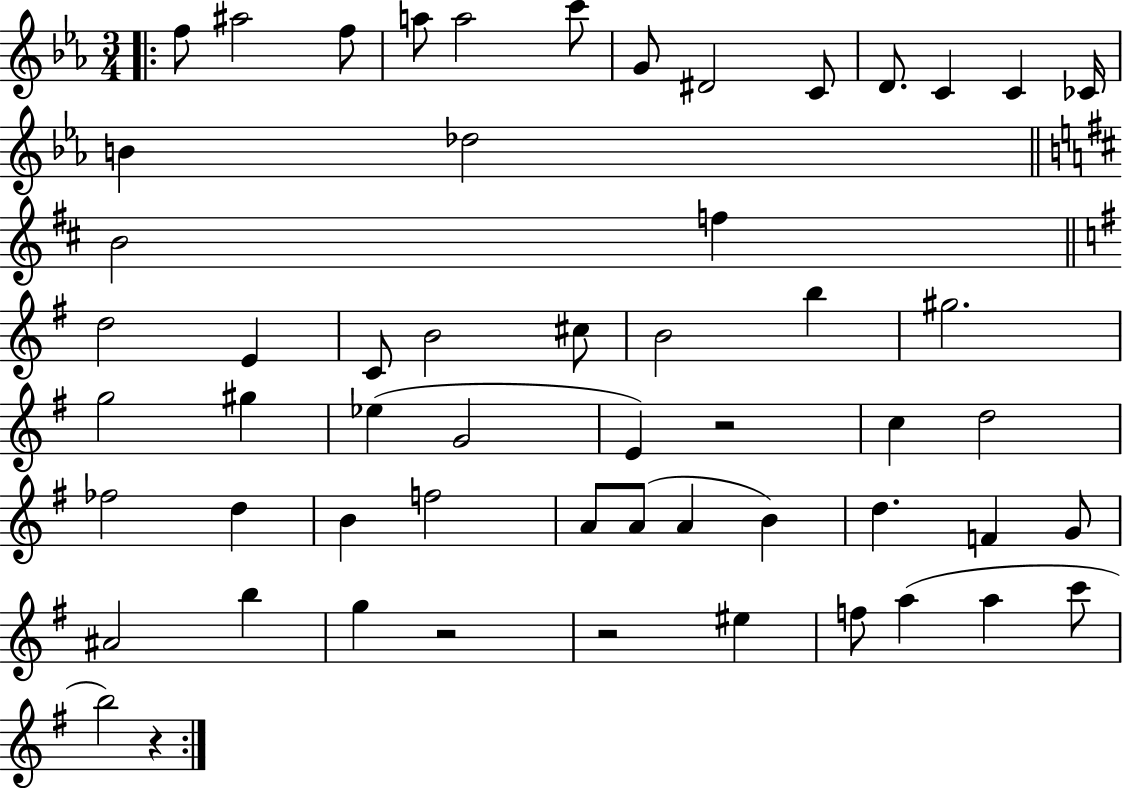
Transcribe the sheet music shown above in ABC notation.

X:1
T:
M:3/4
L:1/8
K:Eb
|: f ^a4 f | =a =a4 c' | G ^D4 C | D3/2 C2 C2 _C/2 |
=B2 _d4 ||
K:Bm
B4 =f2 ||
K:G
d4 E2 | C B4 ^c | B4 b2 | ^g6 |
g4 ^g2 | (_e2 G4 | E2) z4 | c2 d4 |
_f4 d2 | B2 =f4 | A (A A2 B2) | d3 =F2 G |
^A4 b2 | g2 z4 | z4 ^e2 | =f (a2 a2 c' |
b4) z2 :|